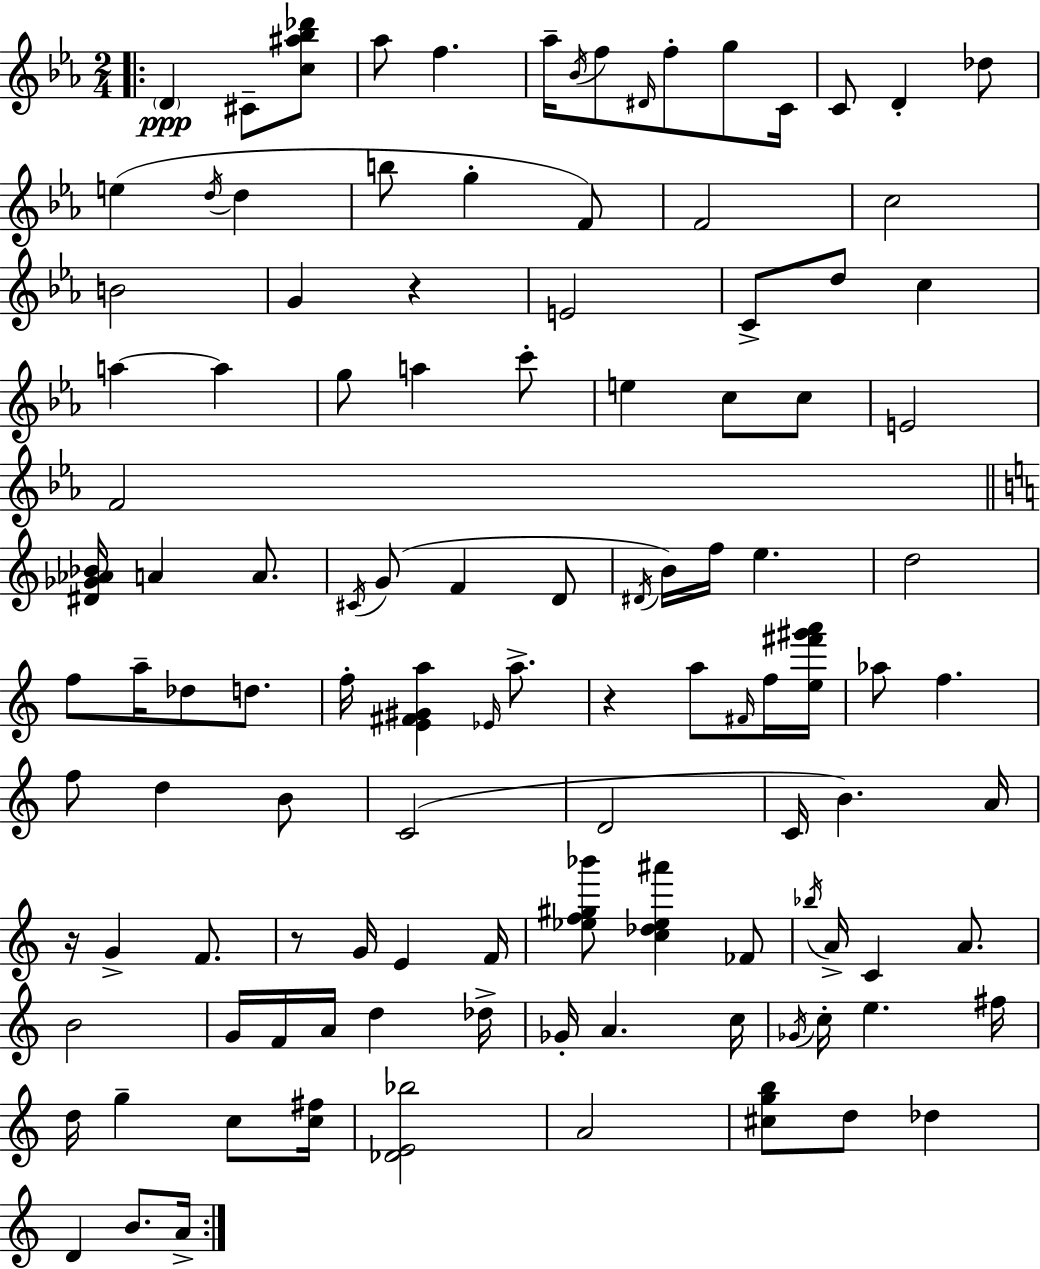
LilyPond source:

{
  \clef treble
  \numericTimeSignature
  \time 2/4
  \key c \minor
  \repeat volta 2 { \bar ".|:" \parenthesize d'4\ppp cis'8-- <c'' ais'' bes'' des'''>8 | aes''8 f''4. | aes''16-- \acciaccatura { bes'16 } f''8 \grace { dis'16 } f''8-. g''8 c'16 | c'8 d'4-. des''8 | \break e''4( \acciaccatura { d''16 } d''4 | b''8 g''4-. f'8) | f'2 | c''2 | \break b'2 | g'4 r4 | e'2 | c'8-> d''8 c''4 | \break a''4~ a''4 | g''8 a''4 c'''8-. | e''4 c''8 c''8 | e'2 | \break f'2 | \bar "||" \break \key c \major <dis' ges' aes' bes'>16 a'4 a'8. | \acciaccatura { cis'16 }( g'8 f'4 d'8 | \acciaccatura { dis'16 }) b'16 f''16 e''4. | d''2 | \break f''8 a''16-- des''8 d''8. | f''16-. <e' fis' gis' a''>4 \grace { ees'16 } a''8.-> | r4 a''8 \grace { fis'16 } f''16 <e'' fis''' gis''' a'''>16 | aes''8 f''4. | \break f''8 d''4 b'8 | c'2( | d'2 | c'16 b'4.) a'16 | \break r16 g'4-> f'8. | r8 g'16 e'4 f'16 | <ees'' f'' gis'' bes'''>8 <c'' des'' ees'' ais'''>4 fes'8 | \acciaccatura { bes''16 } a'16-> c'4 a'8. | \break b'2 | g'16 f'16 a'16 d''4 des''16-> | ges'16-. a'4. c''16 | \acciaccatura { ges'16 } c''16-. e''4. fis''16 | \break d''16 g''4-- c''8 <c'' fis''>16 | <des' e' bes''>2 | a'2 | <cis'' g'' b''>8 d''8 des''4 | \break d'4 b'8. a'16-> | }
}